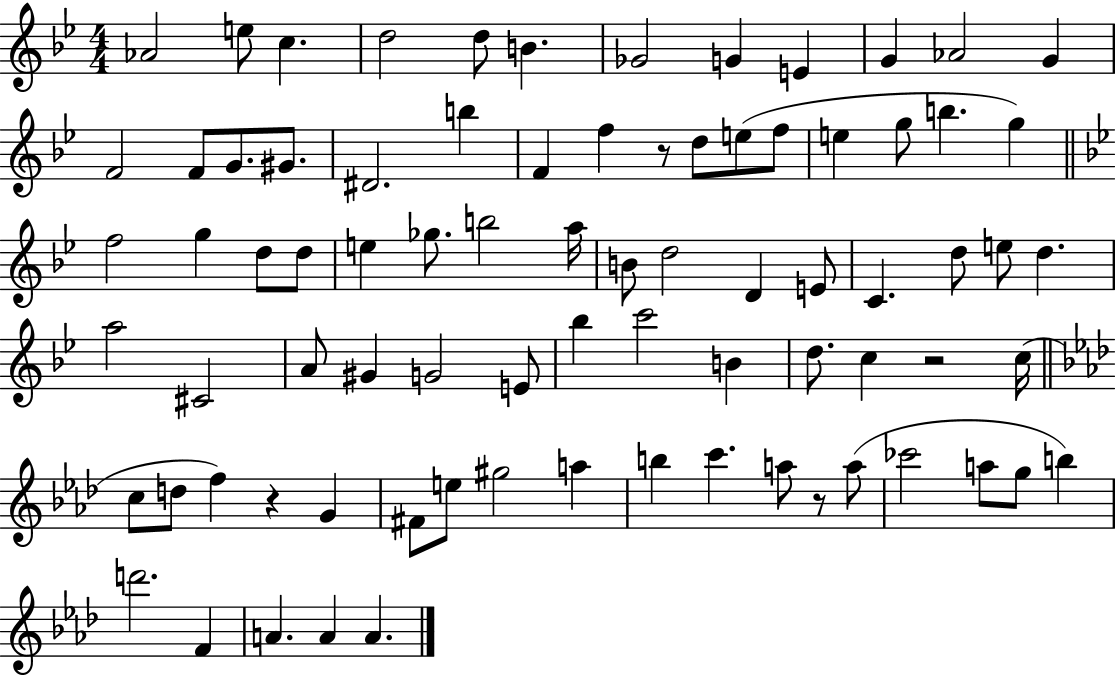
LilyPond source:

{
  \clef treble
  \numericTimeSignature
  \time 4/4
  \key bes \major
  aes'2 e''8 c''4. | d''2 d''8 b'4. | ges'2 g'4 e'4 | g'4 aes'2 g'4 | \break f'2 f'8 g'8. gis'8. | dis'2. b''4 | f'4 f''4 r8 d''8 e''8( f''8 | e''4 g''8 b''4. g''4) | \break \bar "||" \break \key bes \major f''2 g''4 d''8 d''8 | e''4 ges''8. b''2 a''16 | b'8 d''2 d'4 e'8 | c'4. d''8 e''8 d''4. | \break a''2 cis'2 | a'8 gis'4 g'2 e'8 | bes''4 c'''2 b'4 | d''8. c''4 r2 c''16( | \break \bar "||" \break \key aes \major c''8 d''8 f''4) r4 g'4 | fis'8 e''8 gis''2 a''4 | b''4 c'''4. a''8 r8 a''8( | ces'''2 a''8 g''8 b''4) | \break d'''2. f'4 | a'4. a'4 a'4. | \bar "|."
}